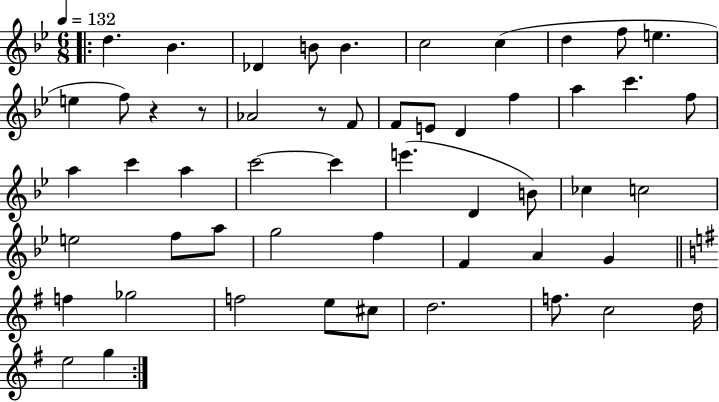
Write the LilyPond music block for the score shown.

{
  \clef treble
  \numericTimeSignature
  \time 6/8
  \key bes \major
  \tempo 4 = 132
  \repeat volta 2 { \bar ".|:" d''4. bes'4. | des'4 b'8 b'4. | c''2 c''4( | d''4 f''8 e''4. | \break e''4 f''8) r4 r8 | aes'2 r8 f'8 | f'8 e'8 d'4 f''4 | a''4 c'''4. f''8 | \break a''4 c'''4 a''4 | c'''2~ c'''4 | e'''4.( d'4 b'8) | ces''4 c''2 | \break e''2 f''8 a''8 | g''2 f''4 | f'4 a'4 g'4 | \bar "||" \break \key e \minor f''4 ges''2 | f''2 e''8 cis''8 | d''2. | f''8. c''2 d''16 | \break e''2 g''4 | }
}